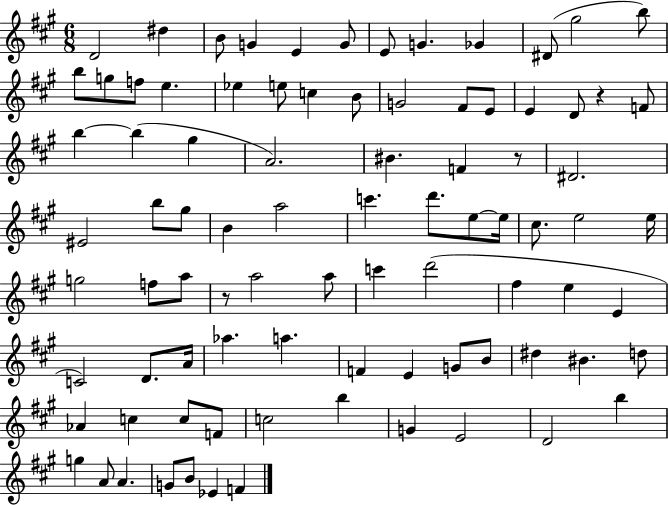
X:1
T:
M:6/8
L:1/8
K:A
D4 ^d2 | B =G2 E2 =G | E =G3 _G2 | (^D g4 b) |
b =g =f e3 | _e2 =e =c2 B | =G4 F E | E2 D z2 =F |
b2- (b2 g2 | A6) | ^B3 =F2 z | ^D6 |
^E4 b g | B2 a4 | =c'3 d'3/2 e- e/2 | c3/2 e4 e/2 |
=g4 =f a | z a4 a | =c'2 (d'4 | f2 e2 E2 |
=C4) D3/2 A/2 | _a3 =a3 | =F2 E2 =G B | ^d2 ^B3 =d |
_A2 =c2 =c =F | =c4 b2 | =G2 E4 | D4 b2 |
=g2 A A3 | =G B _E2 =F2 |]